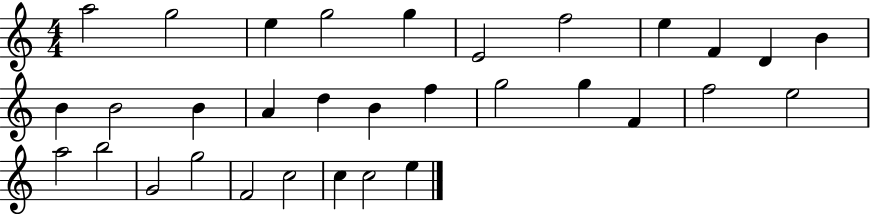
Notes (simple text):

A5/h G5/h E5/q G5/h G5/q E4/h F5/h E5/q F4/q D4/q B4/q B4/q B4/h B4/q A4/q D5/q B4/q F5/q G5/h G5/q F4/q F5/h E5/h A5/h B5/h G4/h G5/h F4/h C5/h C5/q C5/h E5/q